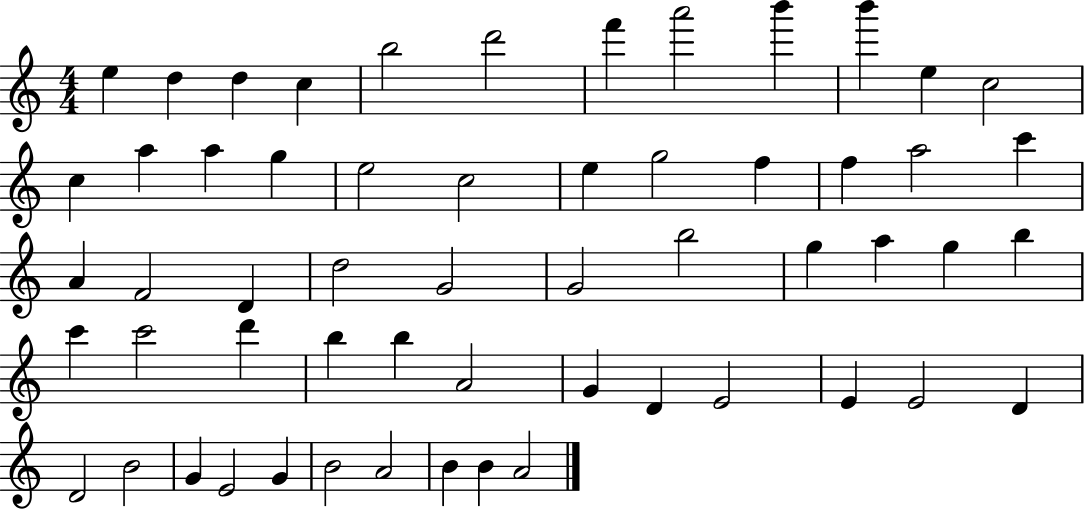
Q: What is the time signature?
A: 4/4